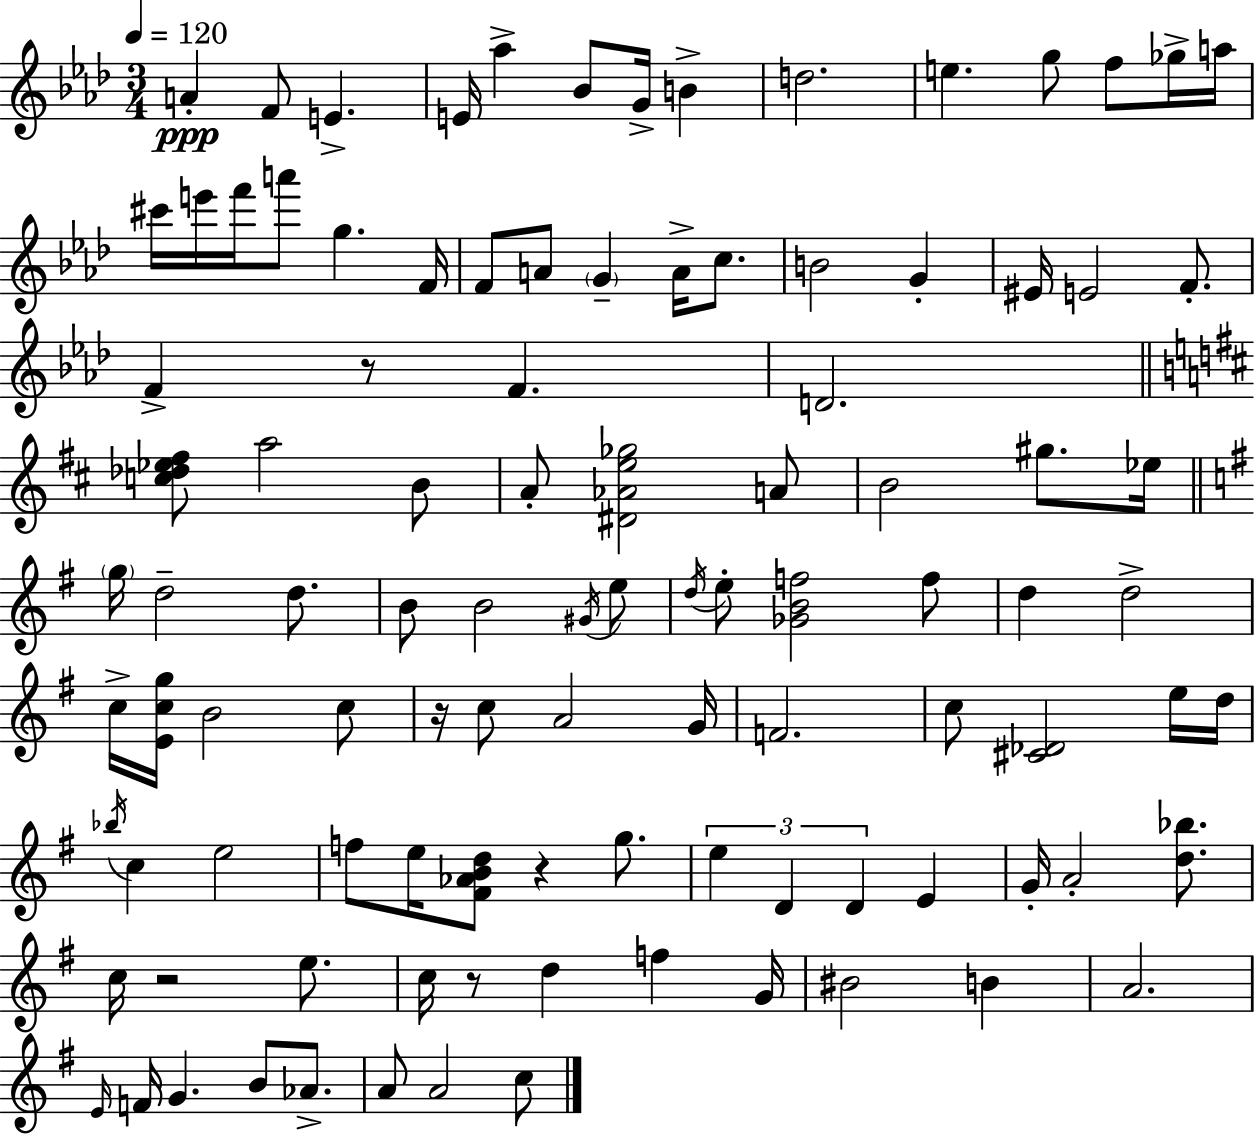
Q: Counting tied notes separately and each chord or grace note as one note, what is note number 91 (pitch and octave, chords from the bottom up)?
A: E4